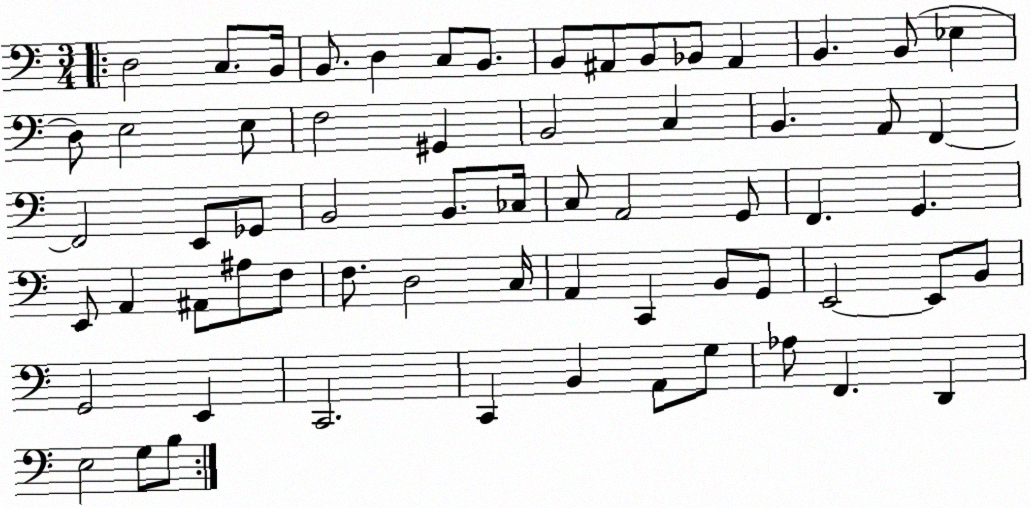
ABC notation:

X:1
T:
M:3/4
L:1/8
K:C clef=bass
|: D,4 C,3/2 B,,/2 | B,,3/2 D,2 C, B,,3/2 | B,, ^A,, B,, _B,, ^A,,2 | B,,3 (B,, _E,2 |
D,) E,4 E, | F,4 ^G,,2 | B,,4 C,2 | B,,3 A,, F,,2- |
F,,4 E,, _G,, | B,,4 B,,3/2 _C,/2 | C, A,,4 G,, | F,,3 G,,3 |
E,, A,,2 ^A,, ^A, F, | F,3/2 D,4 C,/2 | A,,2 C,,2 B,, G,, | E,,4- E,, B,, |
G,,4 E,,2 | C,,6 | C,,2 B,,2 A,, G, | _A, F,,3 D,,2 |
E,4 G, B, :|